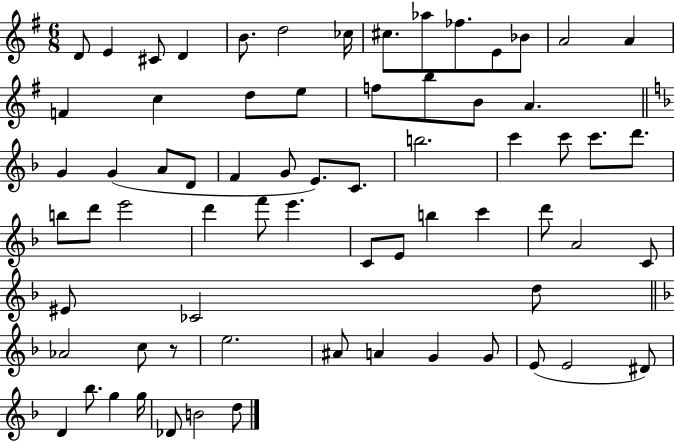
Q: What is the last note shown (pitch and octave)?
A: D5